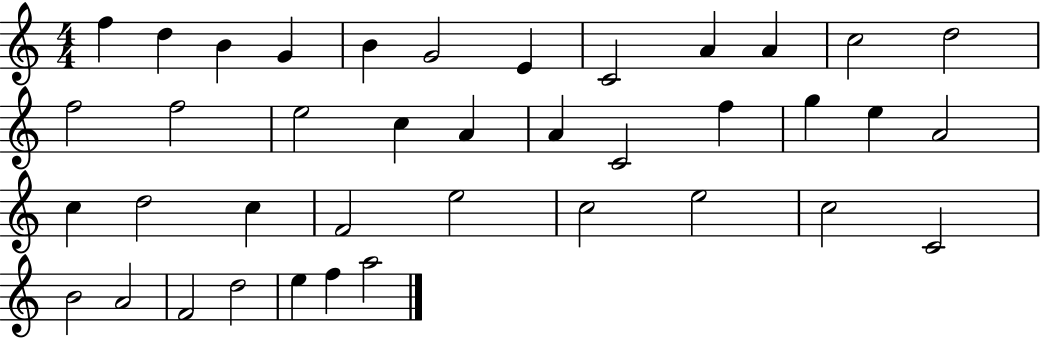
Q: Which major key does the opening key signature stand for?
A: C major